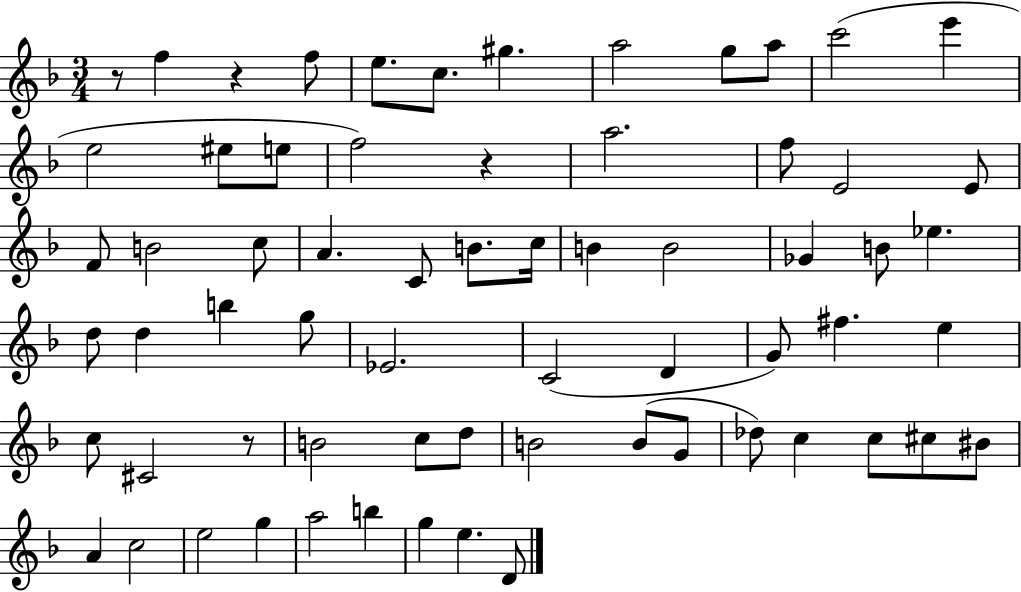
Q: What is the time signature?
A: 3/4